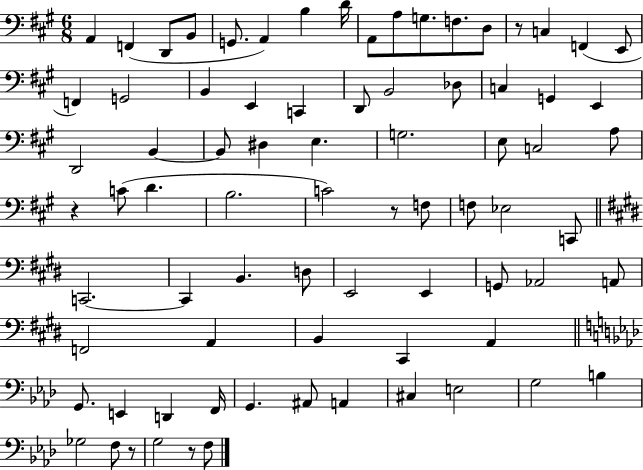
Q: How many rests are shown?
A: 5